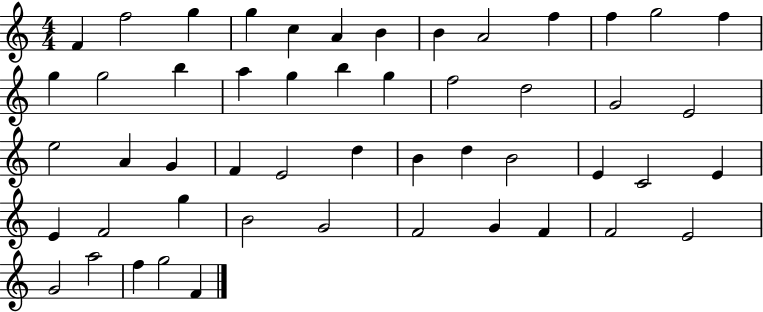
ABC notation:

X:1
T:
M:4/4
L:1/8
K:C
F2 f4 g2 | g2 c2 A2 B2 | B2 A4 f2 | f2 g4 f2 |
g2 g4 b2 | a2 g2 b2 g2 | f4 d4 | G4 E4 |
e4 A2 G2 | F2 E4 d2 | B2 d2 B4 | E2 C4 E2 |
E2 F4 g2 | B4 G4 | F4 G2 F2 | F4 E4 |
G4 a4 | f2 g4 F2 |]